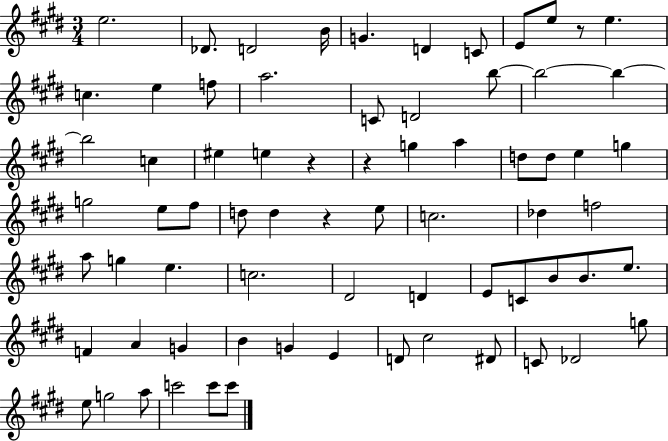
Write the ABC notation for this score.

X:1
T:
M:3/4
L:1/8
K:E
e6 | _D3/2 =D4 B/2 | =G3 =D2 =C | E e z e3 |
=c3 e2 =f | a6 | =C =D4 b- | b4- b2- |
b4 =c2 | ^e2 =e2 z2 | z2 =g2 a2 | =d =d e2 =g2 |
=g4 e f | =d =d2 z2 e | =c6 | _d2 =f4 |
a =g2 e3 | =c6 | D4 =D2 | E =C B B3/2 e3/2 |
=F2 A2 =G2 | B2 =G2 E2 | =D c4 ^D | =C _D4 =g |
e =g4 a | =c'4 =c' =c' |]